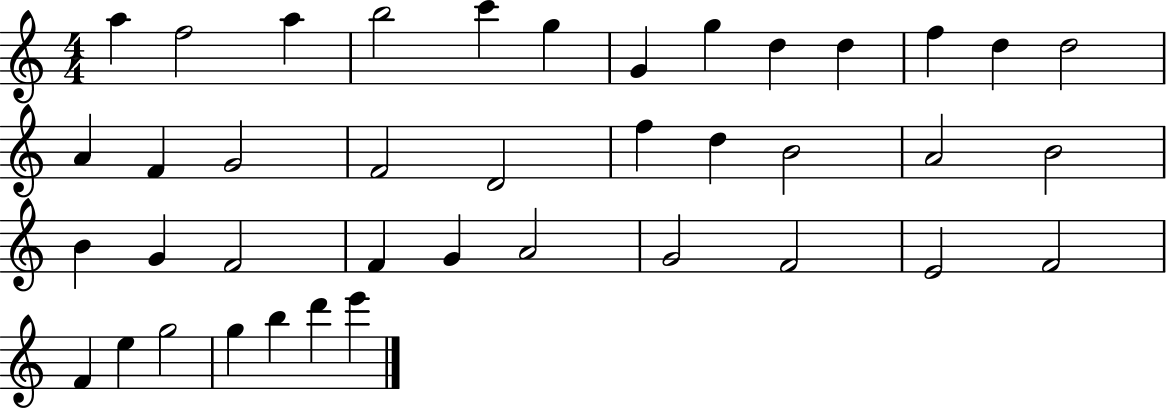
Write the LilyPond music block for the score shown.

{
  \clef treble
  \numericTimeSignature
  \time 4/4
  \key c \major
  a''4 f''2 a''4 | b''2 c'''4 g''4 | g'4 g''4 d''4 d''4 | f''4 d''4 d''2 | \break a'4 f'4 g'2 | f'2 d'2 | f''4 d''4 b'2 | a'2 b'2 | \break b'4 g'4 f'2 | f'4 g'4 a'2 | g'2 f'2 | e'2 f'2 | \break f'4 e''4 g''2 | g''4 b''4 d'''4 e'''4 | \bar "|."
}